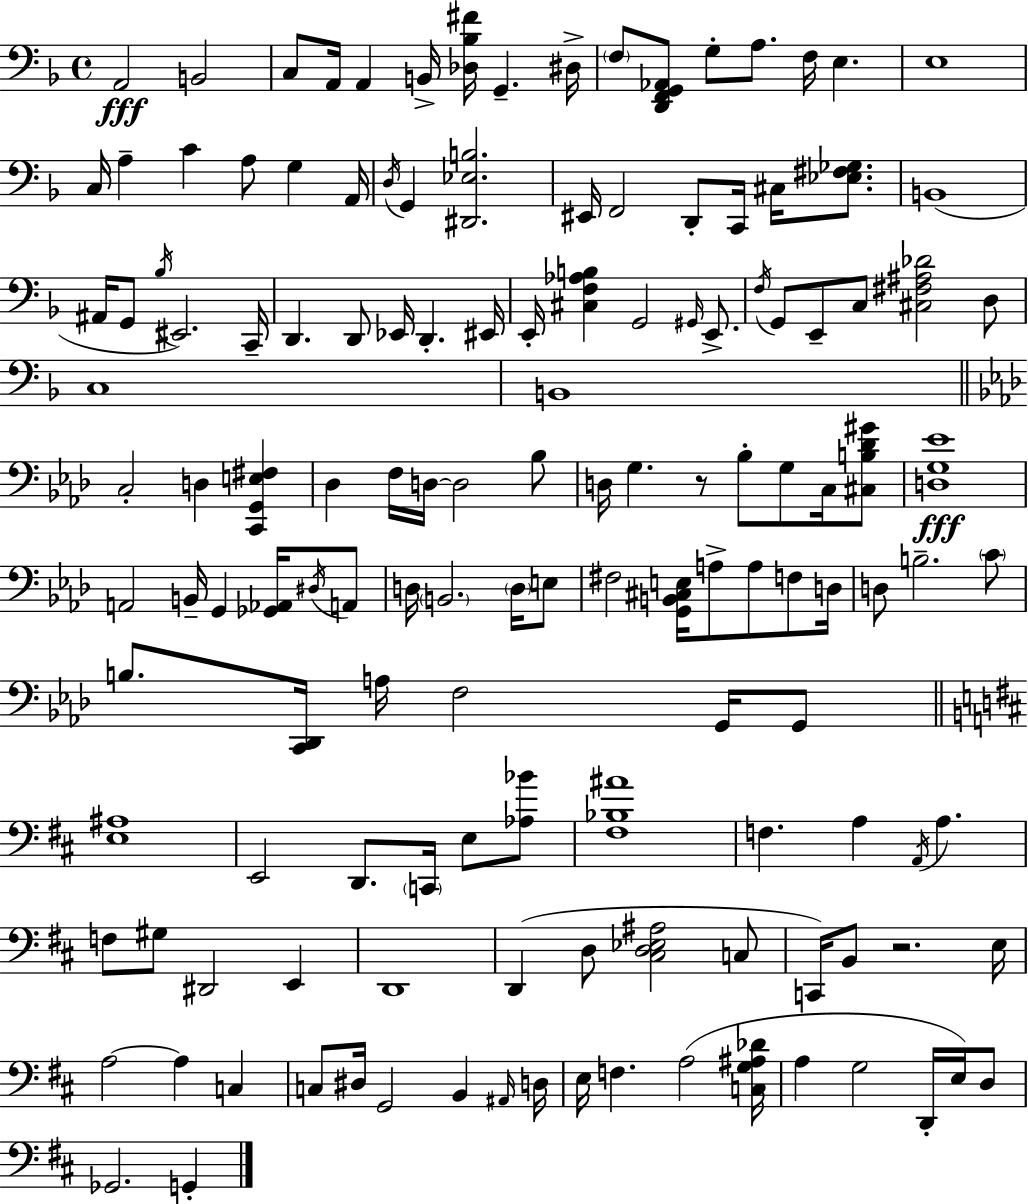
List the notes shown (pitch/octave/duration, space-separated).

A2/h B2/h C3/e A2/s A2/q B2/s [Db3,Bb3,F#4]/s G2/q. D#3/s F3/e [D2,F2,G2,Ab2]/e G3/e A3/e. F3/s E3/q. E3/w C3/s A3/q C4/q A3/e G3/q A2/s {D3/s} G2/q [D#2,Eb3,B3]/h. E#2/s F2/h D2/e C2/s C#3/s [Eb3,F#3,Gb3]/e. B2/w A#2/s G2/e {Bb3/s} E#2/h. C2/s D2/q. D2/e Eb2/s D2/q. E#2/s E2/s [C#3,F3,Ab3,B3]/q G2/h {G#2/s} E2/e. {F3/s} G2/e E2/e C3/e [C#3,F#3,A#3,Db4]/h D3/e C3/w B2/w C3/h D3/q [C2,G2,E3,F#3]/q Db3/q F3/s D3/s D3/h Bb3/e D3/s G3/q. R/e Bb3/e G3/e C3/s [C#3,B3,Db4,G#4]/e [D3,G3,Eb4]/w A2/h B2/s G2/q [Gb2,Ab2]/s {D#3/s} A2/e D3/s B2/h. D3/s E3/e F#3/h [G2,B2,C#3,E3]/s A3/e A3/e F3/e D3/s D3/e B3/h. C4/e B3/e. [C2,Db2]/s A3/s F3/h G2/s G2/e [E3,A#3]/w E2/h D2/e. C2/s E3/e [Ab3,Bb4]/e [F#3,Bb3,A#4]/w F3/q. A3/q {A2/s} A3/q. F3/e G#3/e D#2/h E2/q D2/w D2/q D3/e [C#3,D3,Eb3,A#3]/h C3/e C2/s B2/e R/h. E3/s A3/h A3/q C3/q C3/e D#3/s G2/h B2/q {A#2/s} D3/s E3/s F3/q. A3/h [C3,G3,A#3,Db4]/s A3/q G3/h D2/s E3/s D3/e Gb2/h. G2/q